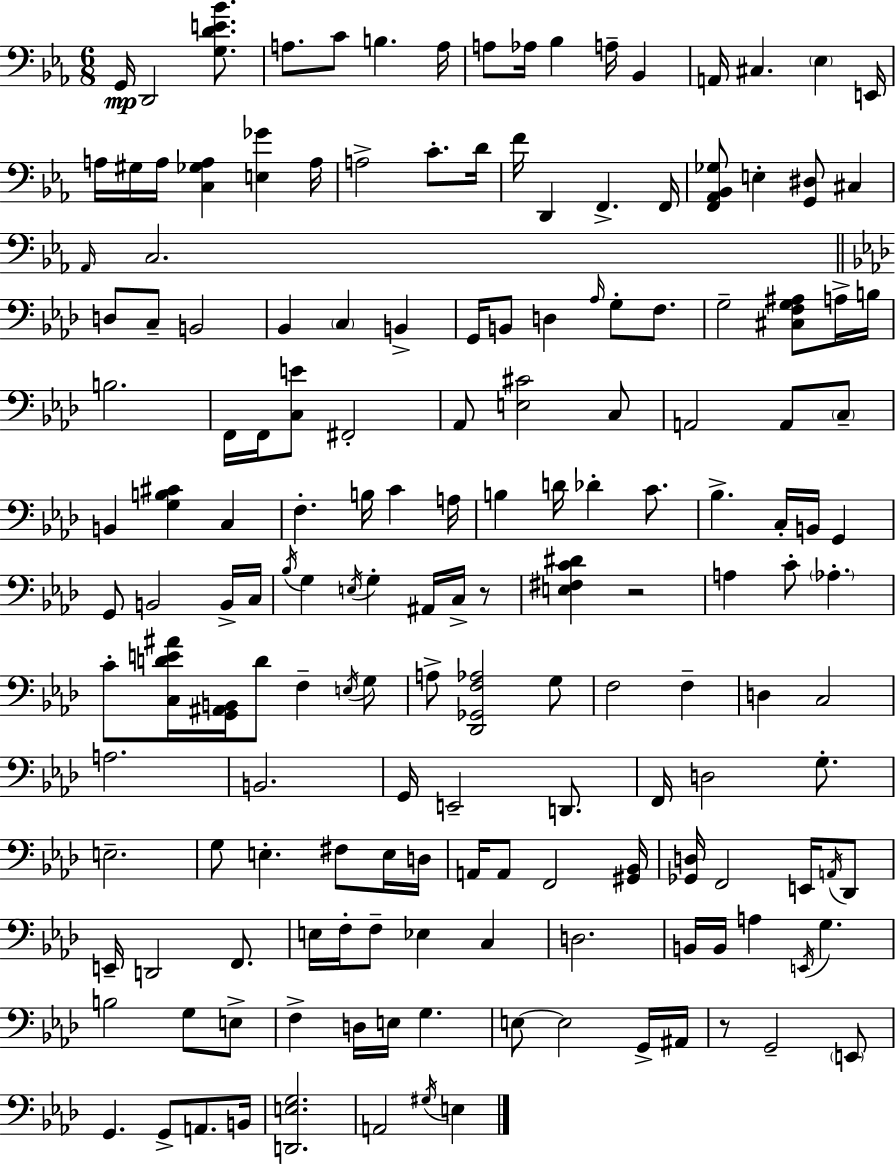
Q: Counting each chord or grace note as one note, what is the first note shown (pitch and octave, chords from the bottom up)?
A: G2